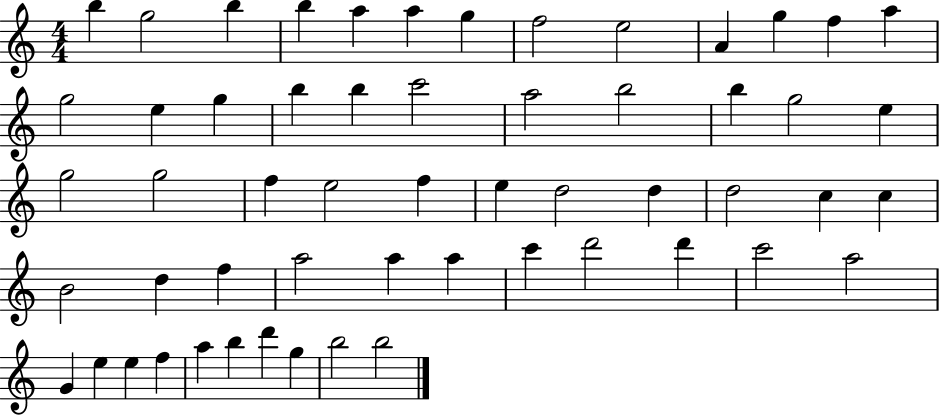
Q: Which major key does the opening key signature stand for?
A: C major